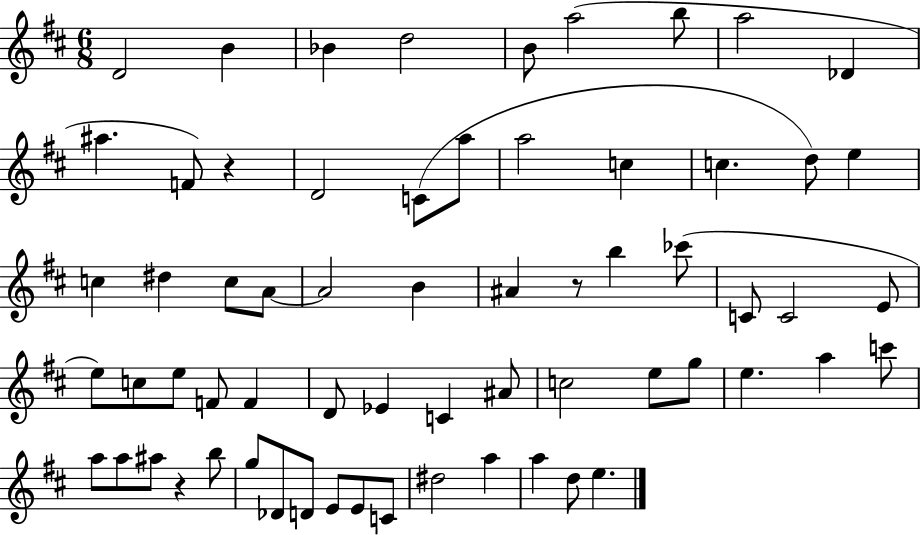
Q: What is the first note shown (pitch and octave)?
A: D4